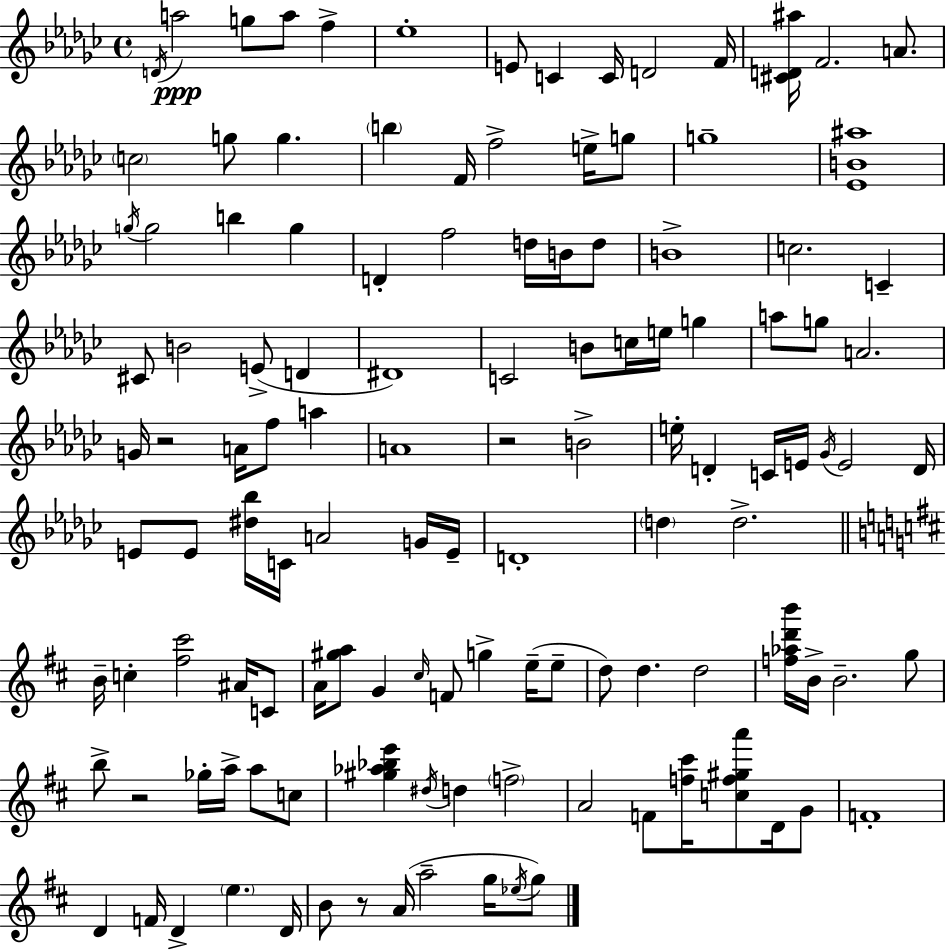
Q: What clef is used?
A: treble